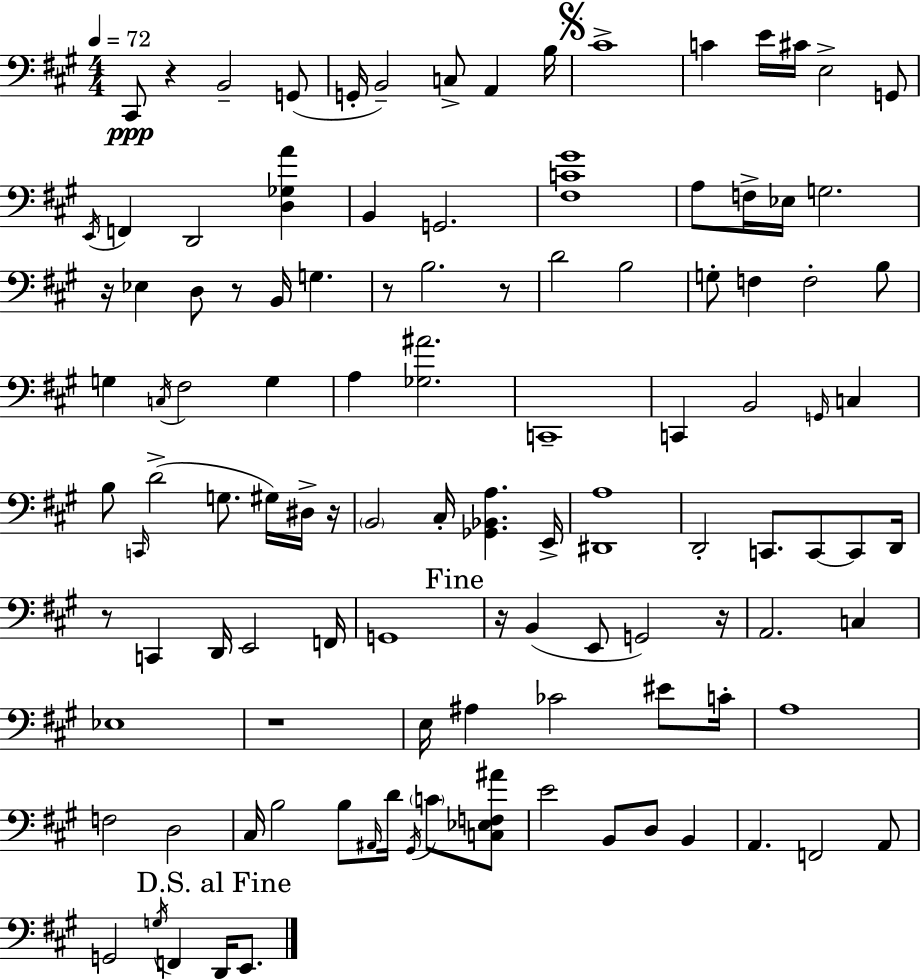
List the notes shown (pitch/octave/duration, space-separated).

C#2/e R/q B2/h G2/e G2/s B2/h C3/e A2/q B3/s C#4/w C4/q E4/s C#4/s E3/h G2/e {E2/s} F2/q D2/h [D3,Gb3,A4]/q B2/q G2/h. [F#3,C4,G#4]/w A3/e F3/s Eb3/s G3/h. R/s Eb3/q D3/e R/e B2/s G3/q. R/e B3/h. R/e D4/h B3/h G3/e F3/q F3/h B3/e G3/q {C3/s} F#3/h G3/q A3/q [Gb3,A#4]/h. C2/w C2/q B2/h {G2/s} C3/q B3/e {C2/s} D4/h G3/e. G#3/s D#3/s R/s B2/h C#3/s [Gb2,Bb2,A3]/q. E2/s [D#2,A3]/w D2/h C2/e. C2/e C2/e D2/s R/e C2/q D2/s E2/h F2/s G2/w R/s B2/q E2/e G2/h R/s A2/h. C3/q Eb3/w R/w E3/s A#3/q Cb4/h E#4/e C4/s A3/w F3/h D3/h C#3/s B3/h B3/e {A#2/s} D4/s {G#2/s} C4/e [C3,Eb3,F3,A#4]/e E4/h B2/e D3/e B2/q A2/q. F2/h A2/e G2/h {G3/s} F2/q D2/s E2/e.